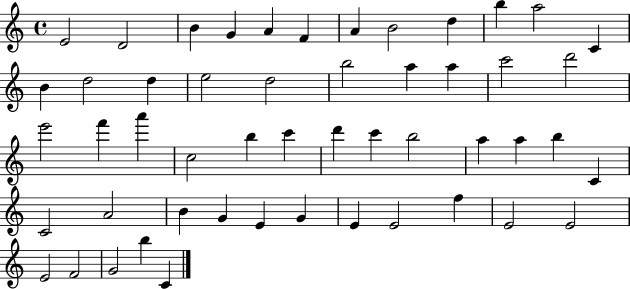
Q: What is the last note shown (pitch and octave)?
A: C4